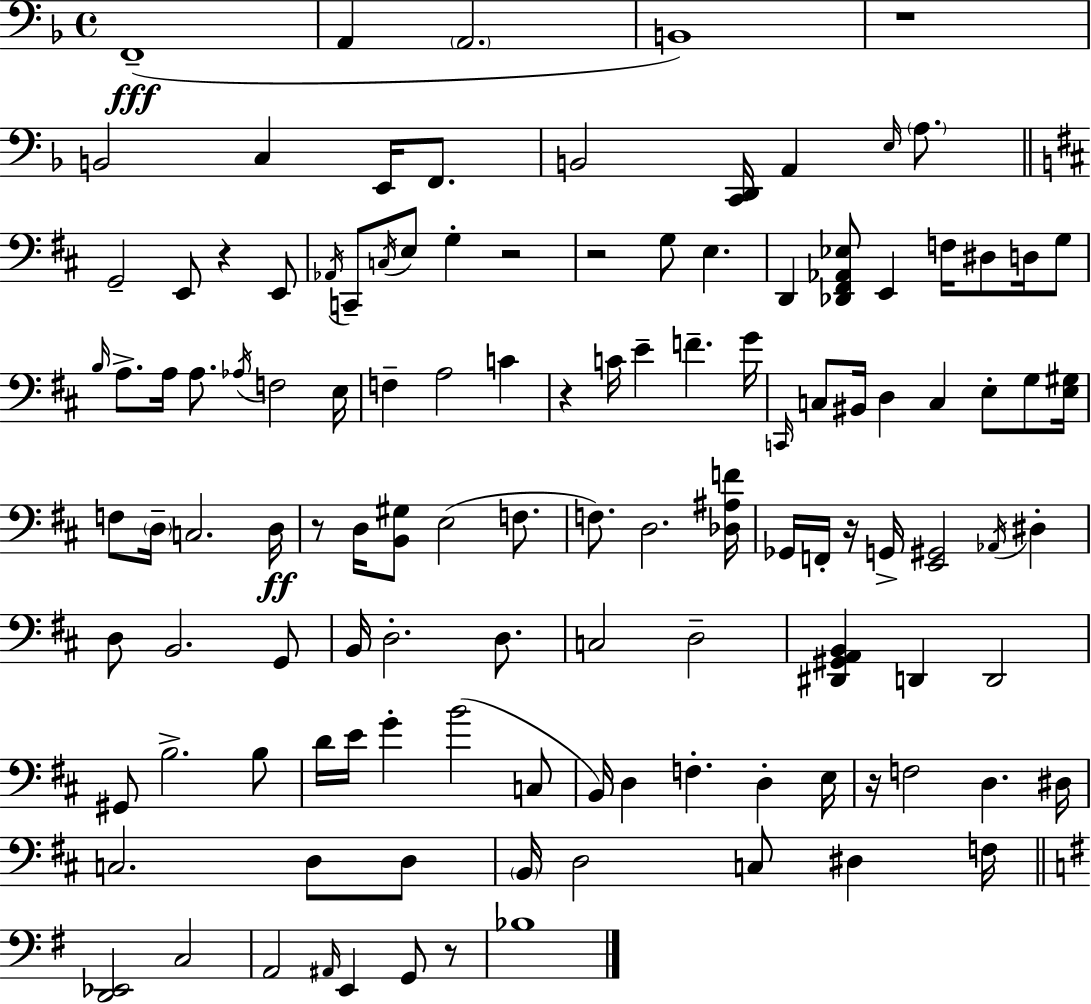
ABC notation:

X:1
T:
M:C
L:1/8
K:F clef=bass
(!fff!!tenuto!F,,8 | A,,2 A,,6 | =B,,8) | z8 |
=B,,4 C,2 E,,/2 F,,3/2 | =B,,4 [C,,D,,]/2 A,,2 {E,/2} A,3/2 ||
K:D clef=bass
!tenuto!G,,4 E,, z2 E,, | {/_A,,/2} !tenuto!=C,, {/=C,/2} E, .G,2 z4 | z4 G, E,3 | D,,2 [_D,,F,,_A,,_E,] =E,,2 =F,/2 ^D, =D,/2 G, |
{B,/2} !accent!A,3/2 A,/2 A,3/2 {/_A,/2} =F,4 E,/2 | !tenuto!=F,2 A,4 =C2 | z2 =C/2 !tenuto!E2 !tenuto!=F3 G/2 | {=C,,/2} =C, ^B,,/2 D,2 =C,2 .E, G, [E,^G,]/2 |
=F, !tenuto!D,/2 =C,6 !ff!D,/2 | z D,/2 [B,,^G,] (E,4 =F,3/2 | =F,3/2) D,6 [_D,^A,=F]/2 | _G,,/2 .=F,,/2 z/2 !accent!=G,,/2 [E,,^G,,]4 {/_A,,/2} .^D,2 |
D, B,,6 G,, | B,,/2 .D,6 D,3/2 | =C,4 !tenuto!D,4 | [^D,,^G,,A,,B,,]2 =D,,2 =D,,4 |
^G,, !accent!B,6 B, | D/2 E/2 .G2 (B4 =C, | B,,/2) D,2 .=F,3 .D,2 E,/2 | z/2 =F,4 D,3 ^D,/2 |
=C,6 D, D, | B,,/2 D,4 =C, ^D,2 =F,/2 ||
K:G clef=bass
[D,,_E,,]4 C,4 | A,,4 {^A,,/2} E,,2 G,, z | _B,8 |]